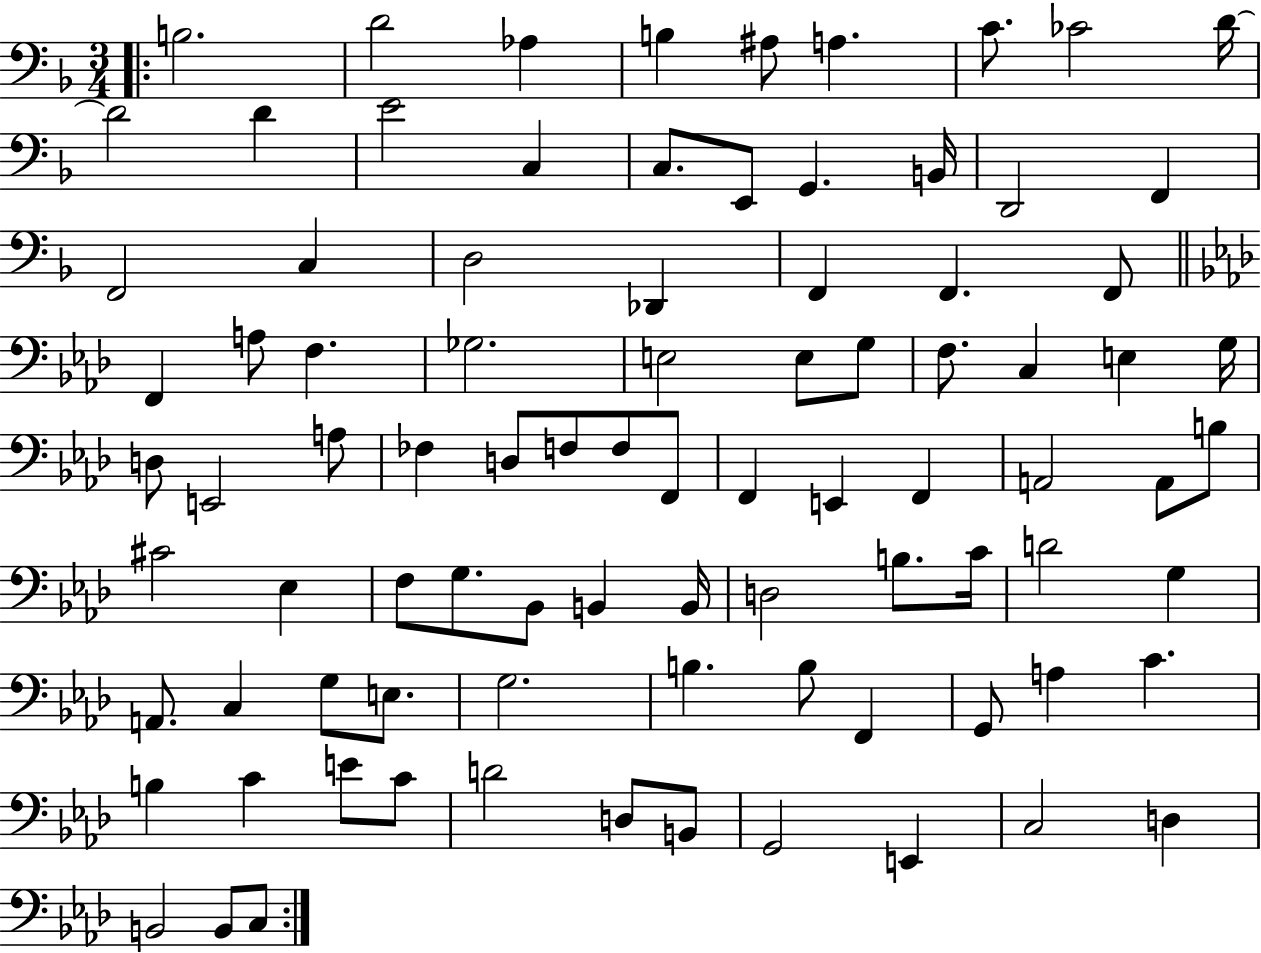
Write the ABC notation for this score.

X:1
T:
M:3/4
L:1/8
K:F clef=bass
|: =B,6 | D4 _A,2 | =B,2 ^A, =A,3 | C3/2 _C4 D/2- |
D4 D2 | E4 C,2 | C,3/2 E,, G,,3 =B,,/2 | D,,4 F,,2 |
F,,4 C,2 | D,4 _D,,2 | F,,2 F,,3 F,, ||
K:Ab clef=bass
F,,2 =A, F,3 | _G,6 | =E,4 =E, G, | F,3/2 C,2 =E,2 G,/2 |
=D, =E,,4 =A, | _F,2 =D, =F, =F, =F,, | F,,2 =E,,2 F,,2 | =A,,4 =A,, =B, |
^C4 E,2 | F, G,3/2 B,, =B,,2 =B,,/2 | =D,4 =B,3/2 C/2 | =D4 G,2 |
=A,,3/2 C,2 G, =E,3/2 | G,6 | =B,3 =B, F,,2 | G,, =A,2 C3 |
=B,2 C2 =E C | =D4 =D, =B,, | G,,4 =E,,2 | C,4 =D,2 |
=B,,4 =B,, C, :|